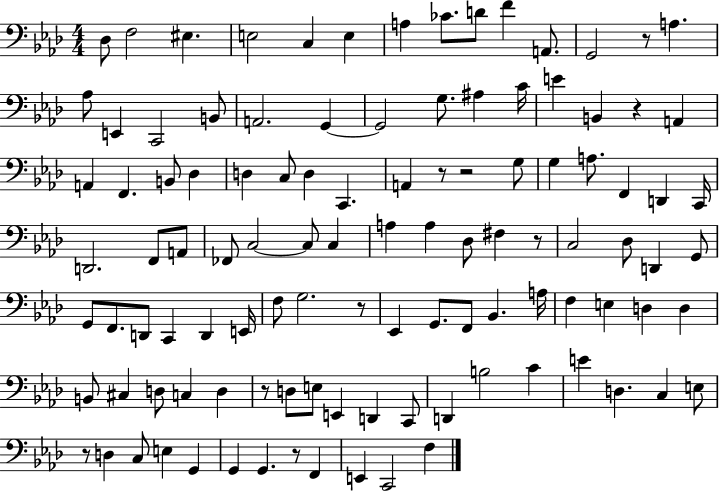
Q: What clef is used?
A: bass